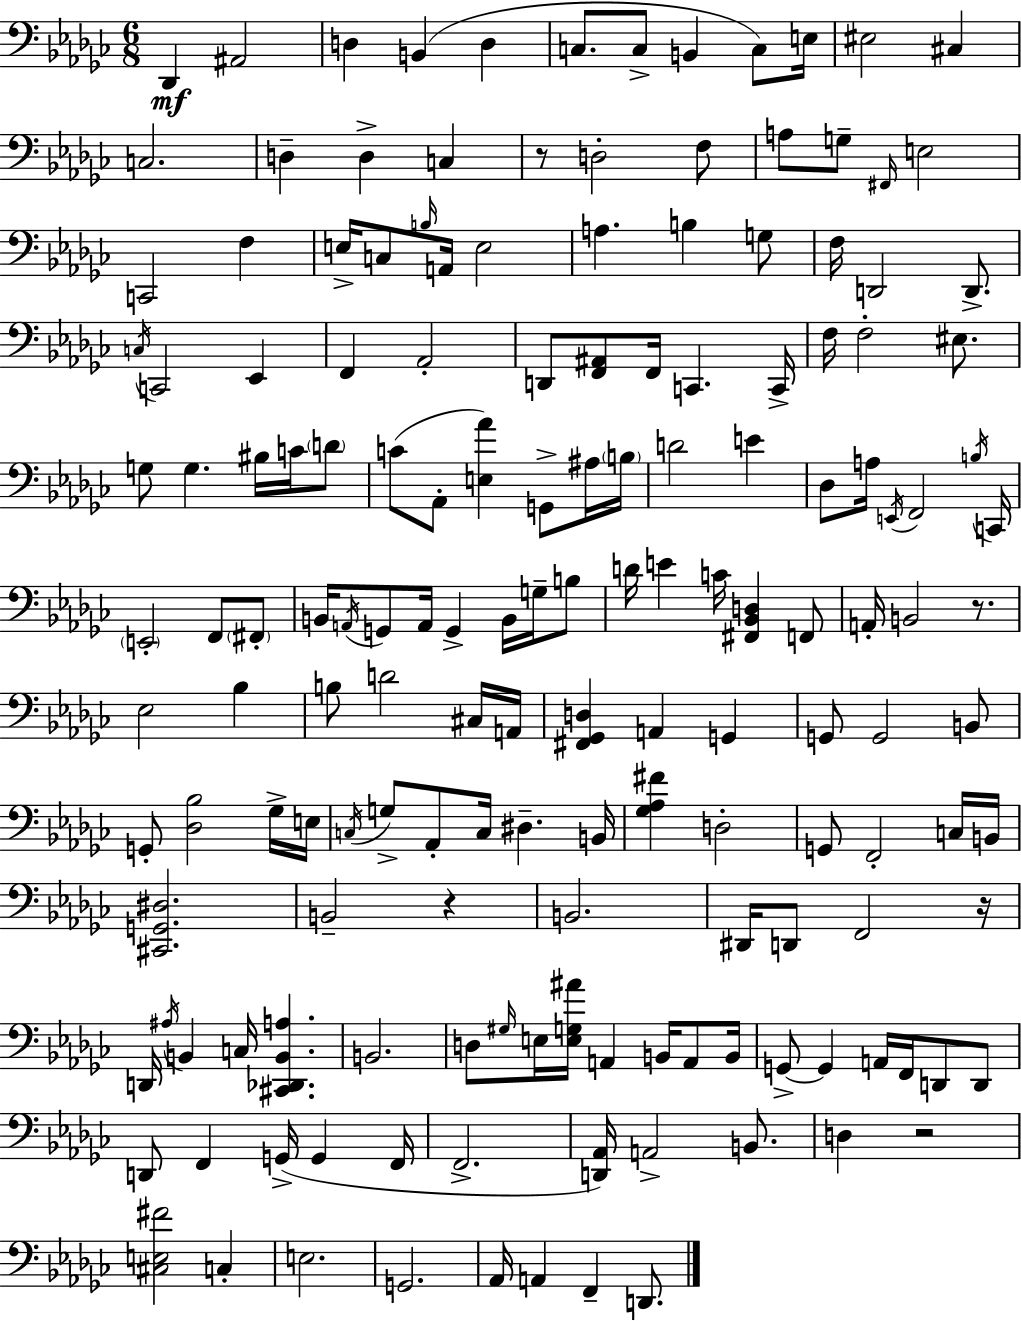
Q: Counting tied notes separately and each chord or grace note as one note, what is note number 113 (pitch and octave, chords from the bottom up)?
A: B2